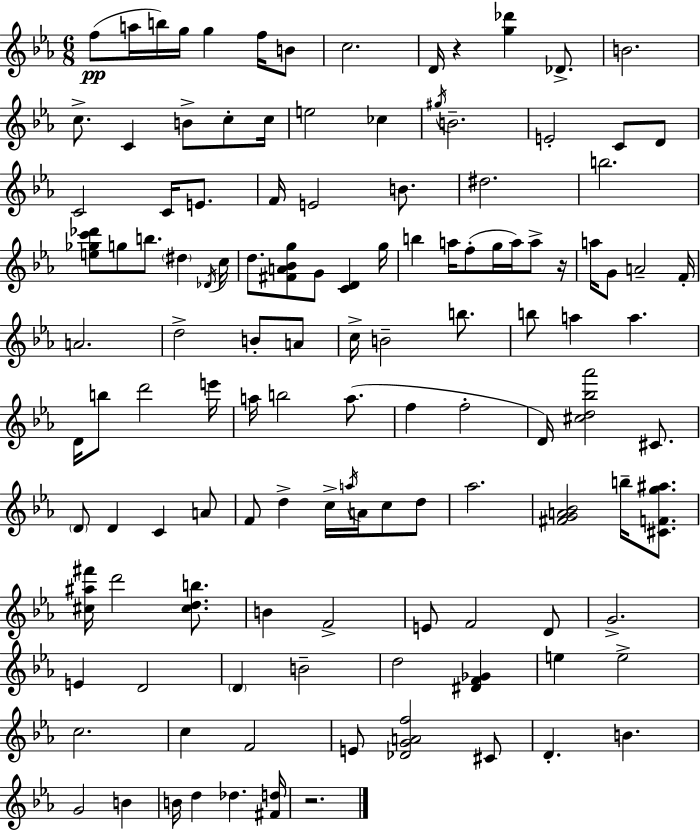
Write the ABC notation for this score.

X:1
T:
M:6/8
L:1/8
K:Eb
(!pp!f =a/2 =b/2) g/2 g2 f/2 =B | c6 | D/2 z2 [g_d']2 !accent!_D3/2 | =B6 |
!accent!c3/2 C2 !accent!=B .c c/2 | =e4 _c2 | {/^g/2} !tenuto!=B6 | .=E4 C D |
C4 C/2 =E3/2 | F/2 =E4 =B3/2 | ^d6 | =b6 |
[=e_gc'_d'] =g =b3/2 ^d2 {/_D/2} c/2 | d3/2 [^F=ABg] G [CD]2 g/2 | =b2 =a/2 (.f g/2 =a/2) !accent!=a z/2 | =a/2 G !tenuto!=A4 .F/2 |
=A6 | !accent!d4 .=B =A | !accent!c/2 !tenuto!=B4 =b3/2 | =b =a2 =a3 |
D/2 =b d'4 =e'/2 | =a/2 =b4 (=a3/2 | f2 .f4 | D/2) [^cdba']4 ^C3/2 |
D D2 C2 =A | F !accent!d2 !accent!c/2 {/=a/2} =A/2 c d | a6 | [^FG=AB]4 !tenuto!=b/2 [^C=Fg^a]3/2 |
[^c^a^f']/2 d'4 [^cd=b]3/2 | =B2 !accent!F4 | =E F4 D | !accent!G6 |
=E2 D4 | D2 !tenuto!=B4 | d4 [^DF_G]2 | =e2 !accent!=e4 |
c6 | c2 F4 | =E [_DG=Af]4 ^C | .D3 =B3 |
G4 =B2 | =B/2 d2 _d3 [^F=d]/2 | z6 |]